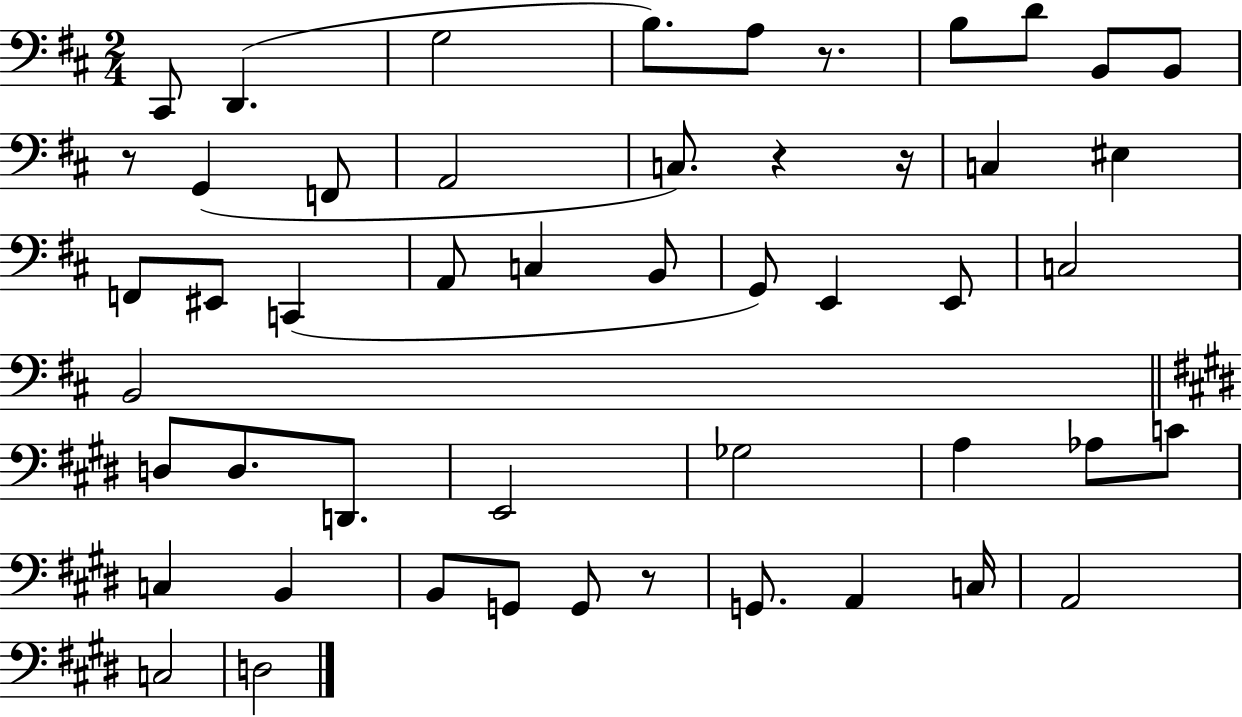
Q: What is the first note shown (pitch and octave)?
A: C#2